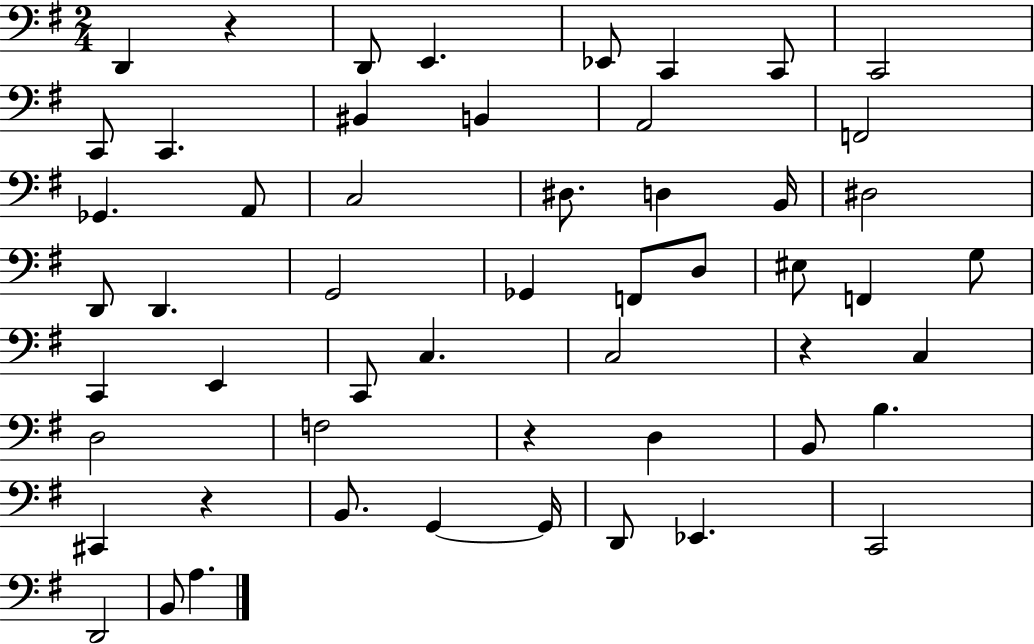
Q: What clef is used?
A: bass